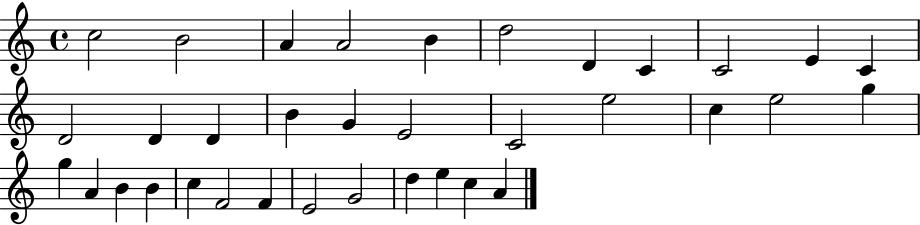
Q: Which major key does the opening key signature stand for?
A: C major